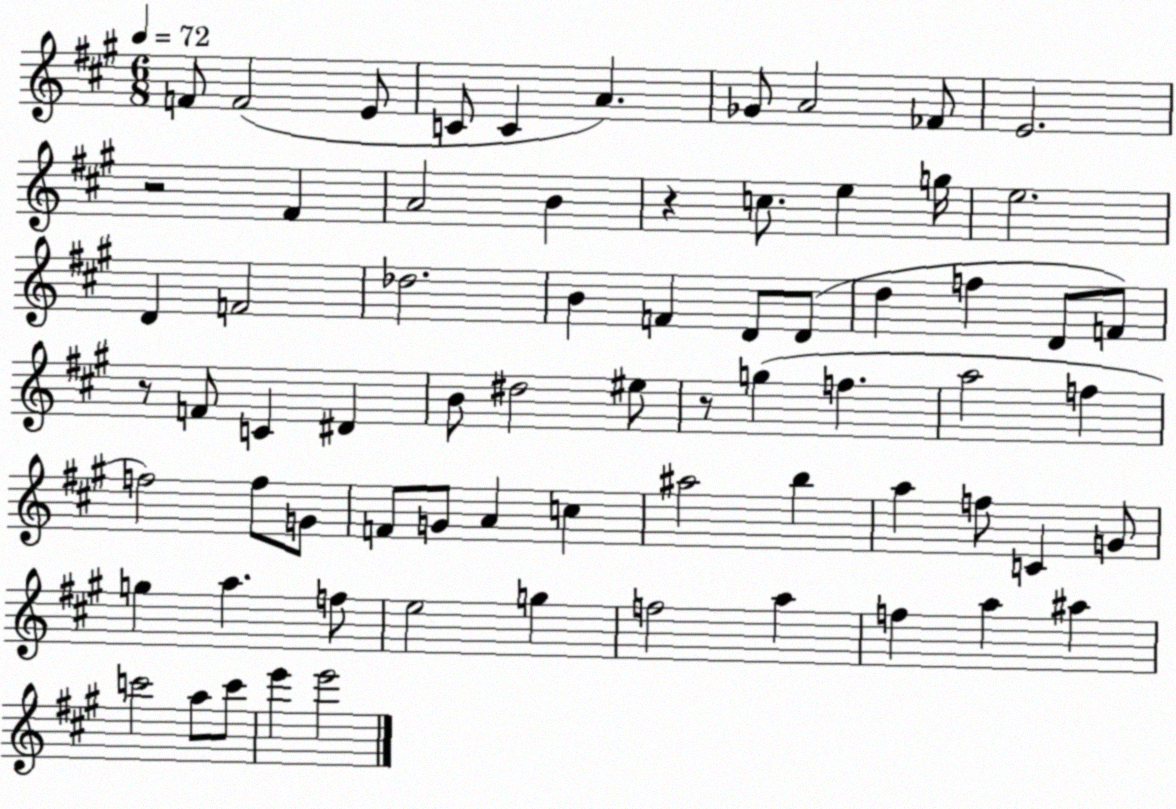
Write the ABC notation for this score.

X:1
T:
M:6/8
L:1/8
Q:1/4=72
K:A
=F (=F4 E | =C =C2 A3) | _G A4 _F | E6 |
z4 F2 | A4 B2 | z2 =c3/2 e2 =g/2 | e6 |
D2 =F4 | _d6 | B2 =F2 D (D | d2 =f2 D =F) |
z =F =C2 ^D2 | B ^d4 ^e | z (=g2 =f3 | a4 =f2 |
=f4) =f =G | =F =G A2 =c2 | ^a4 b2 | a2 =f =C2 =G |
=g2 a3 =f | e4 =g2 | =f4 a2 | =f2 a2 ^a2 |
=c'4 a =c' | e'2 e'4 |]